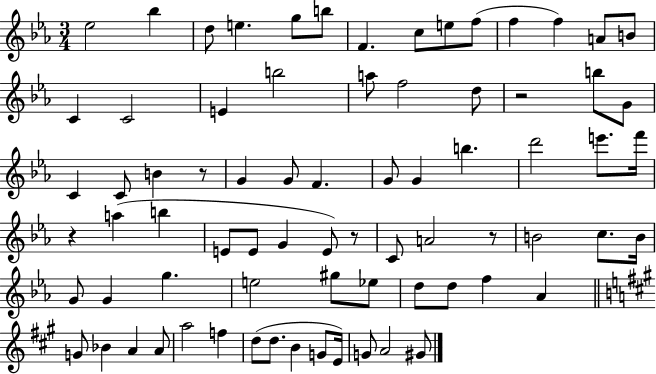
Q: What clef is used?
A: treble